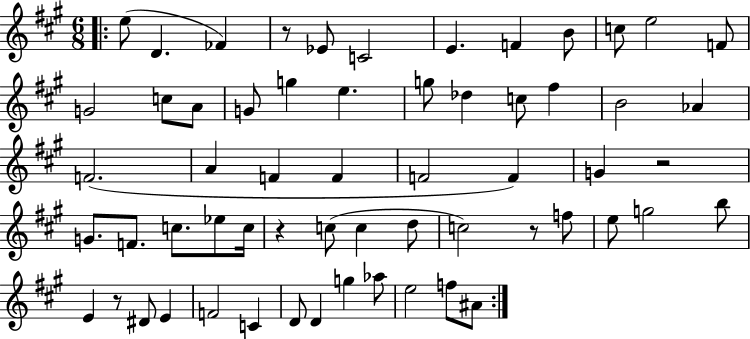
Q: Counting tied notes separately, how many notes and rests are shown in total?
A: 60